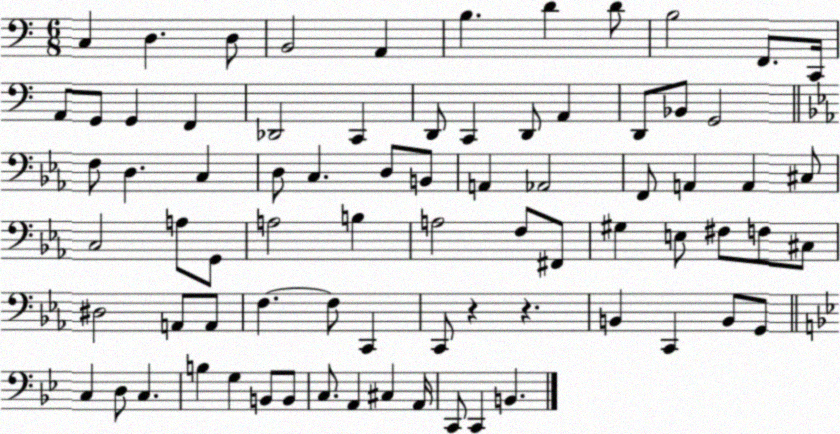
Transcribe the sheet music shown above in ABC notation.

X:1
T:
M:6/8
L:1/8
K:C clef=bass
C,2 D,3 D, | B,,4 A,,2 | B,3 D2 D | B,4 F,,3/2 C,,/2 |
A,, G,, G,,2 F,,2 | _D,,4 C,,2 | D,, C,,2 D,, A,,2 | D,, _B,, G,,4 ||
K:Cm clef=bass
F, D,3 C,2 | D, C,3 D, =B,, | =A,,2 _A,,4 | F,, =A,,2 =A,,2 ^C, |
C,4 =A, G,, | =A,4 =B,2 | =A,4 F, ^F,, | ^G,2 =E, ^F, =F, ^C, |
^D,4 =A,, =A,, | F,3- F, C,,2 | C,, z2 z3 | =B,,2 C,,2 =B,, G,, ||
K:Gm clef=bass
C,2 D, C,3 | =B,2 G,2 =B,, =B,, | C,3/2 A,,2 ^C,2 A,,/2 | C,, C,,2 =B,,3 |]